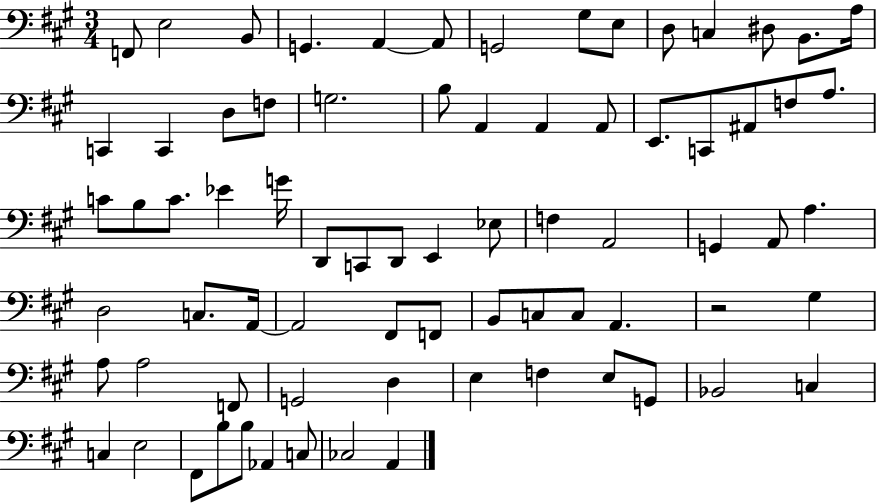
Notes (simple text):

F2/e E3/h B2/e G2/q. A2/q A2/e G2/h G#3/e E3/e D3/e C3/q D#3/e B2/e. A3/s C2/q C2/q D3/e F3/e G3/h. B3/e A2/q A2/q A2/e E2/e. C2/e A#2/e F3/e A3/e. C4/e B3/e C4/e. Eb4/q G4/s D2/e C2/e D2/e E2/q Eb3/e F3/q A2/h G2/q A2/e A3/q. D3/h C3/e. A2/s A2/h F#2/e F2/e B2/e C3/e C3/e A2/q. R/h G#3/q A3/e A3/h F2/e G2/h D3/q E3/q F3/q E3/e G2/e Bb2/h C3/q C3/q E3/h F#2/e B3/e B3/e Ab2/q C3/e Cb3/h A2/q